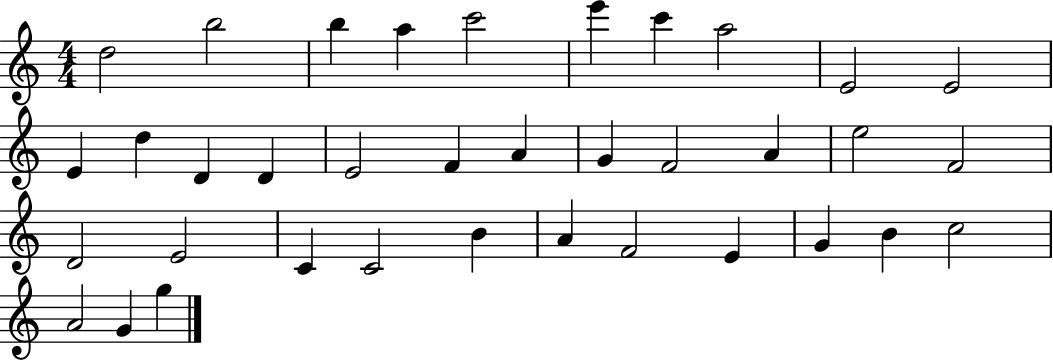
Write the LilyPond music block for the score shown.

{
  \clef treble
  \numericTimeSignature
  \time 4/4
  \key c \major
  d''2 b''2 | b''4 a''4 c'''2 | e'''4 c'''4 a''2 | e'2 e'2 | \break e'4 d''4 d'4 d'4 | e'2 f'4 a'4 | g'4 f'2 a'4 | e''2 f'2 | \break d'2 e'2 | c'4 c'2 b'4 | a'4 f'2 e'4 | g'4 b'4 c''2 | \break a'2 g'4 g''4 | \bar "|."
}